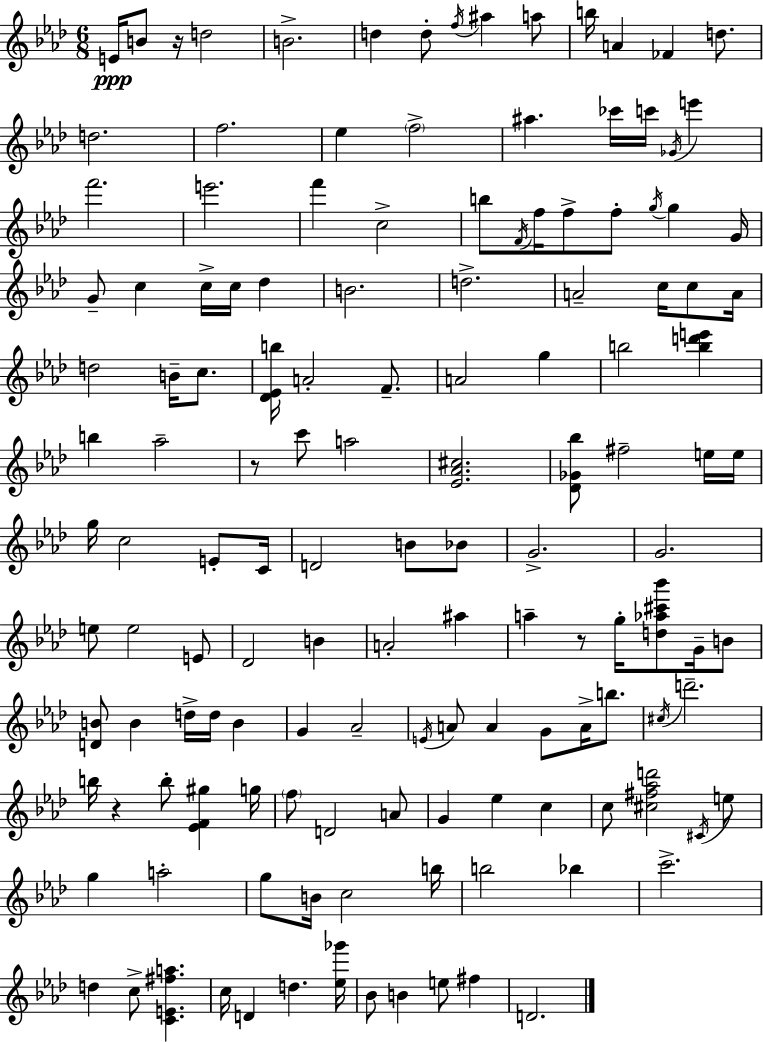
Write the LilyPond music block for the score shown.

{
  \clef treble
  \numericTimeSignature
  \time 6/8
  \key aes \major
  e'16\ppp b'8 r16 d''2 | b'2.-> | d''4 d''8-. \acciaccatura { f''16 } ais''4 a''8 | b''16 a'4 fes'4 d''8. | \break d''2. | f''2. | ees''4 \parenthesize f''2-> | ais''4. ces'''16 c'''16 \acciaccatura { ges'16 } e'''4 | \break f'''2. | e'''2. | f'''4 c''2-> | b''8 \acciaccatura { f'16 } f''16 f''8-> f''8-. \acciaccatura { g''16 } g''4 g'16 | \break g'8-- c''4 c''16-> c''16 des''4 | b'2. | d''2.-> | a'2-- c''16 c''8 a'16 | \break d''2 b'16-- c''8. | <des' ees' b''>16 a'2-. f'8.-- | a'2 g''4 | b''2 <b'' d''' e'''>4 | \break b''4 aes''2-- | r8 c'''8 a''2 | <ees' aes' cis''>2. | <des' ges' bes''>8 fis''2-- e''16 e''16 | \break g''16 c''2 e'8-. c'16 | d'2 b'8 bes'8 | g'2.-> | g'2. | \break e''8 e''2 e'8 | des'2 b'4 | a'2-. ais''4 | a''4-- r8 g''16-. <d'' aes'' cis''' bes'''>8 g'16-- b'8 | \break <d' b'>8 b'4 d''16-> d''16 b'4 | g'4 aes'2-- | \acciaccatura { e'16 } a'8 a'4 g'8 a'16-> b''8. | \acciaccatura { cis''16 } d'''2.-- | \break b''16 r4 b''8-. <ees' f' gis''>4 g''16 | \parenthesize f''8 d'2 a'8 | g'4 ees''4 c''4 | c''8 <cis'' fis'' aes'' d'''>2 \acciaccatura { cis'16 } e''8 | \break g''4 a''2-. | g''8 b'16 c''2 b''16 | b''2 bes''4 | c'''2.-> | \break d''4 c''8-> <c' e' fis'' a''>4. | c''16 d'4 d''4. <ees'' ges'''>16 | bes'8 b'4 e''8 fis''4 | d'2. | \break \bar "|."
}